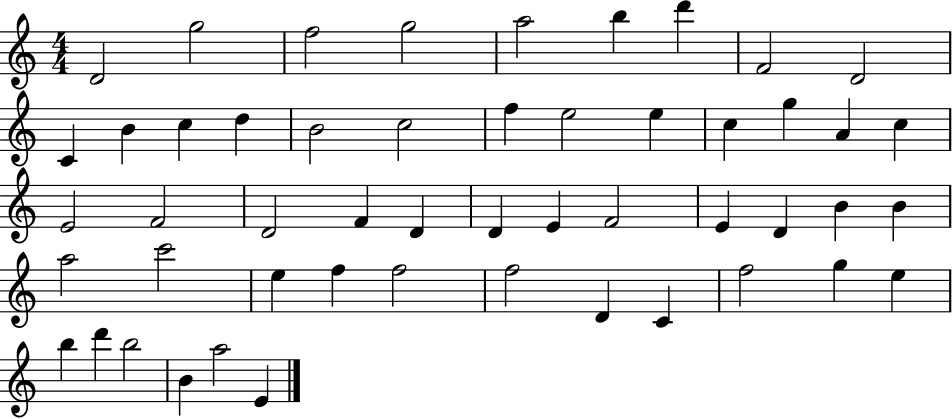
{
  \clef treble
  \numericTimeSignature
  \time 4/4
  \key c \major
  d'2 g''2 | f''2 g''2 | a''2 b''4 d'''4 | f'2 d'2 | \break c'4 b'4 c''4 d''4 | b'2 c''2 | f''4 e''2 e''4 | c''4 g''4 a'4 c''4 | \break e'2 f'2 | d'2 f'4 d'4 | d'4 e'4 f'2 | e'4 d'4 b'4 b'4 | \break a''2 c'''2 | e''4 f''4 f''2 | f''2 d'4 c'4 | f''2 g''4 e''4 | \break b''4 d'''4 b''2 | b'4 a''2 e'4 | \bar "|."
}